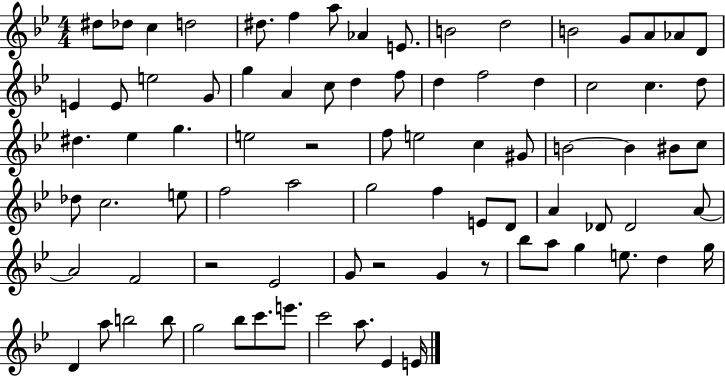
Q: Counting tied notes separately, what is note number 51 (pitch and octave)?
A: E4